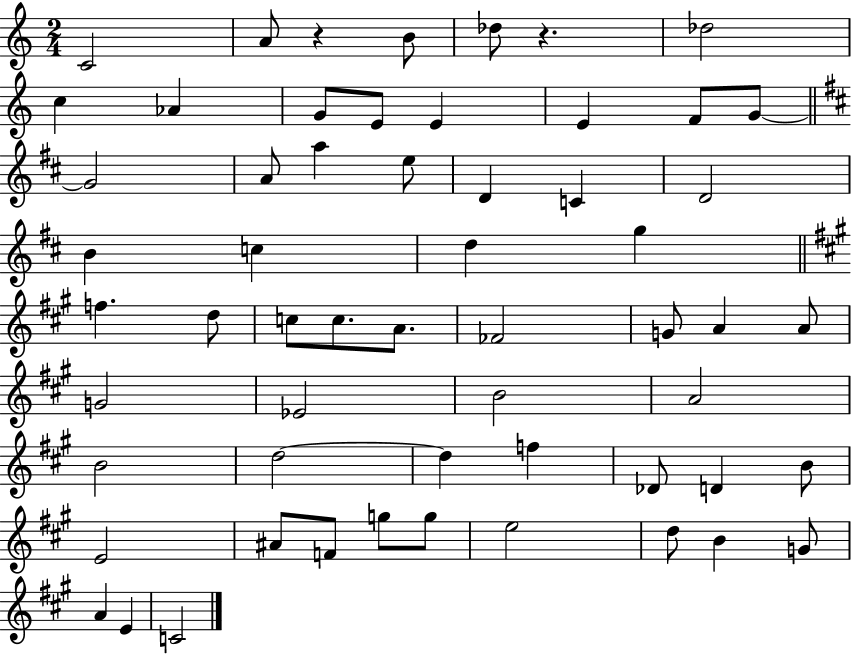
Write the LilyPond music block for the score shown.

{
  \clef treble
  \numericTimeSignature
  \time 2/4
  \key c \major
  c'2 | a'8 r4 b'8 | des''8 r4. | des''2 | \break c''4 aes'4 | g'8 e'8 e'4 | e'4 f'8 g'8~ | \bar "||" \break \key d \major g'2 | a'8 a''4 e''8 | d'4 c'4 | d'2 | \break b'4 c''4 | d''4 g''4 | \bar "||" \break \key a \major f''4. d''8 | c''8 c''8. a'8. | fes'2 | g'8 a'4 a'8 | \break g'2 | ees'2 | b'2 | a'2 | \break b'2 | d''2~ | d''4 f''4 | des'8 d'4 b'8 | \break e'2 | ais'8 f'8 g''8 g''8 | e''2 | d''8 b'4 g'8 | \break a'4 e'4 | c'2 | \bar "|."
}